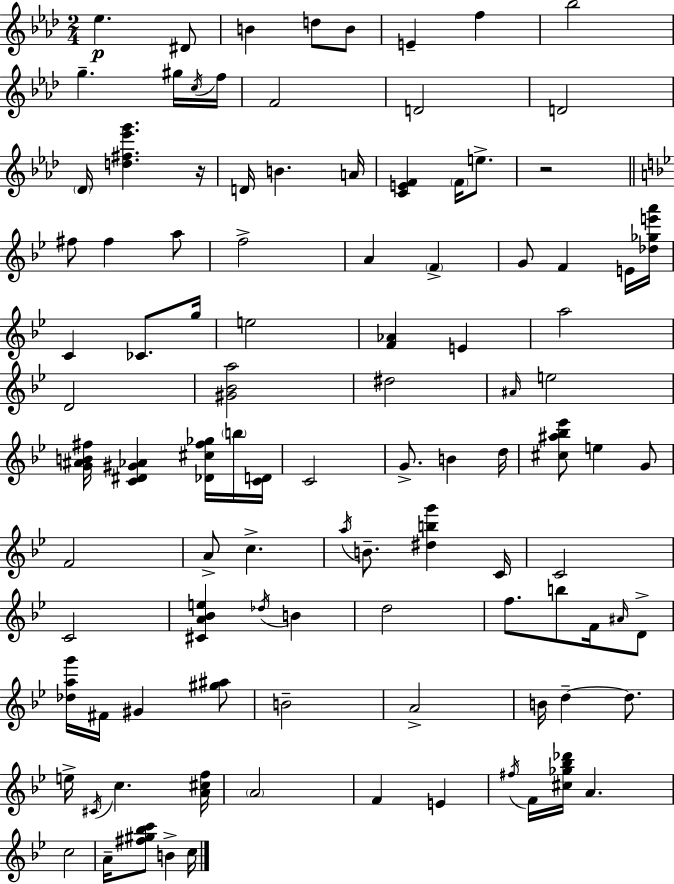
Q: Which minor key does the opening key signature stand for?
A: F minor